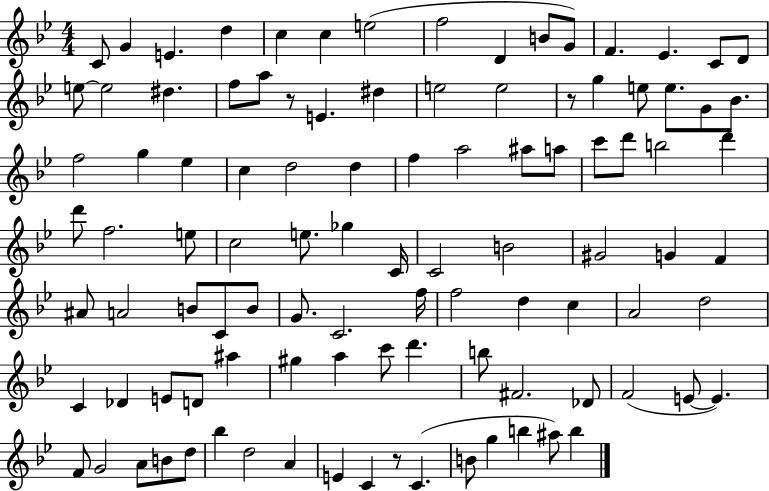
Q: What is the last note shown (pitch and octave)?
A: B5